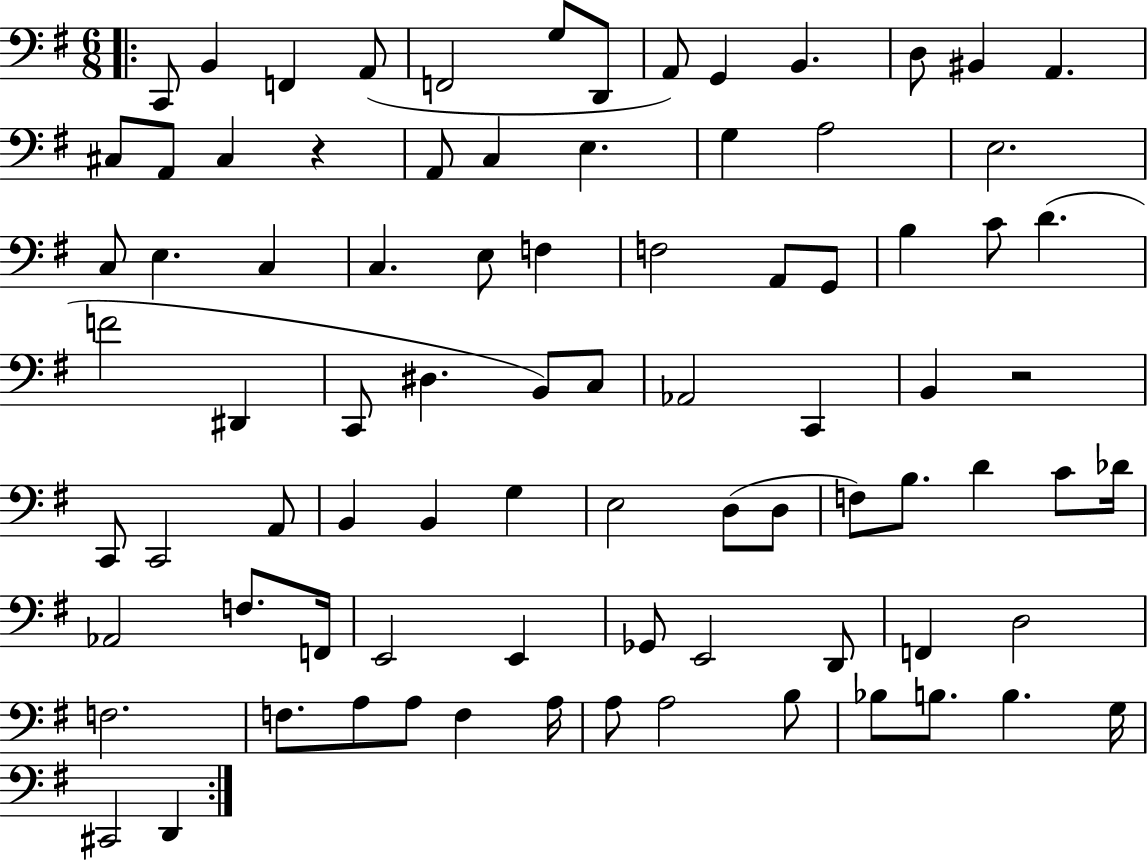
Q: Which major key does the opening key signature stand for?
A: G major